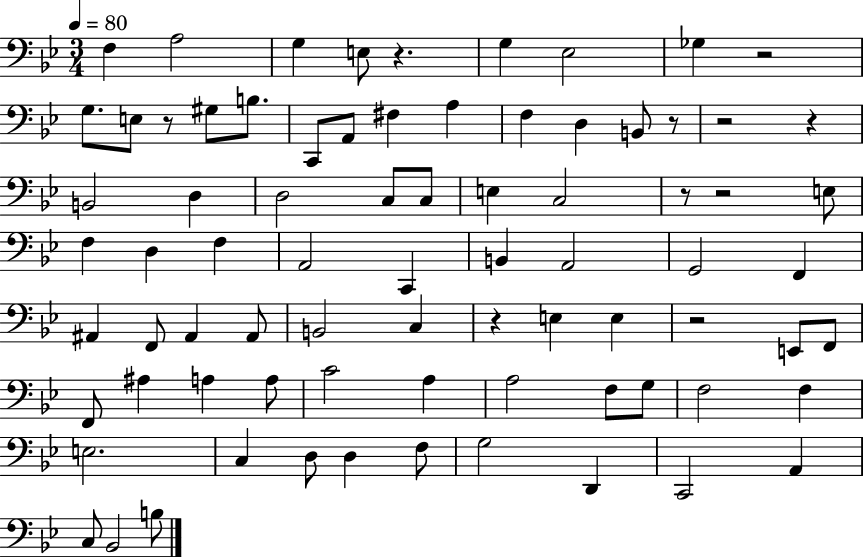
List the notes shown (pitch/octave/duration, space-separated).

F3/q A3/h G3/q E3/e R/q. G3/q Eb3/h Gb3/q R/h G3/e. E3/e R/e G#3/e B3/e. C2/e A2/e F#3/q A3/q F3/q D3/q B2/e R/e R/h R/q B2/h D3/q D3/h C3/e C3/e E3/q C3/h R/e R/h E3/e F3/q D3/q F3/q A2/h C2/q B2/q A2/h G2/h F2/q A#2/q F2/e A#2/q A#2/e B2/h C3/q R/q E3/q E3/q R/h E2/e F2/e F2/e A#3/q A3/q A3/e C4/h A3/q A3/h F3/e G3/e F3/h F3/q E3/h. C3/q D3/e D3/q F3/e G3/h D2/q C2/h A2/q C3/e Bb2/h B3/e